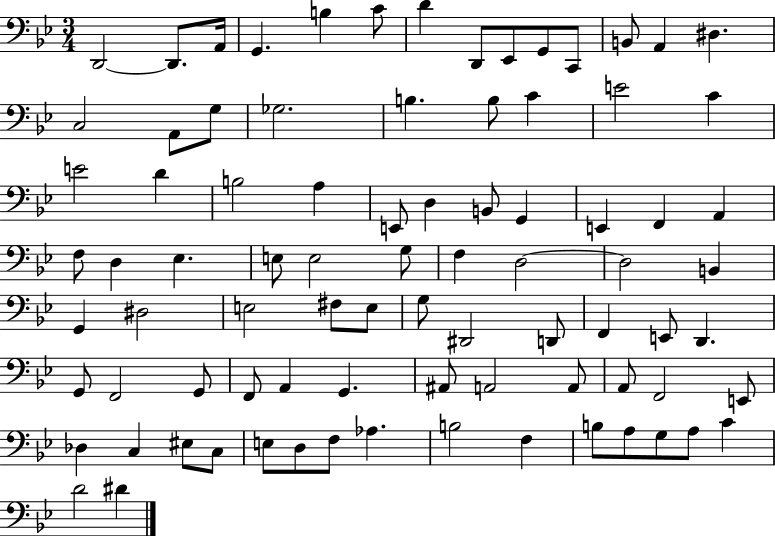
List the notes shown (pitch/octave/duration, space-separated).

D2/h D2/e. A2/s G2/q. B3/q C4/e D4/q D2/e Eb2/e G2/e C2/e B2/e A2/q D#3/q. C3/h A2/e G3/e Gb3/h. B3/q. B3/e C4/q E4/h C4/q E4/h D4/q B3/h A3/q E2/e D3/q B2/e G2/q E2/q F2/q A2/q F3/e D3/q Eb3/q. E3/e E3/h G3/e F3/q D3/h D3/h B2/q G2/q D#3/h E3/h F#3/e E3/e G3/e D#2/h D2/e F2/q E2/e D2/q. G2/e F2/h G2/e F2/e A2/q G2/q. A#2/e A2/h A2/e A2/e F2/h E2/e Db3/q C3/q E#3/e C3/e E3/e D3/e F3/e Ab3/q. B3/h F3/q B3/e A3/e G3/e A3/e C4/q D4/h D#4/q